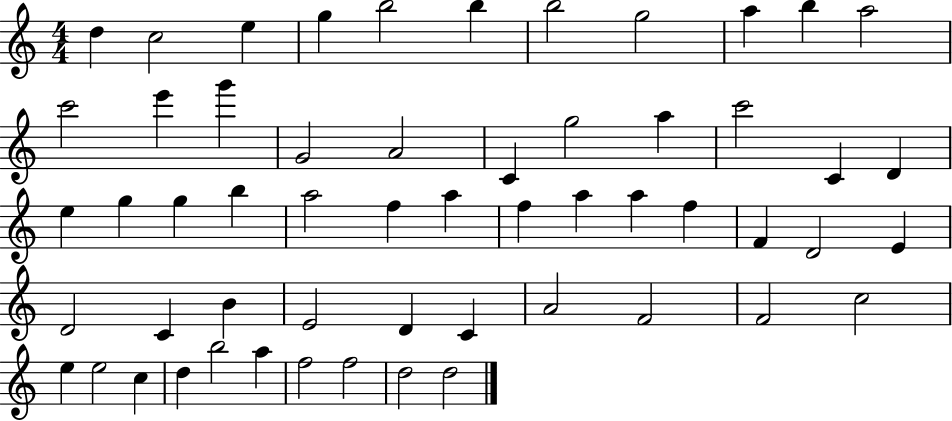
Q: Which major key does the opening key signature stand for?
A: C major